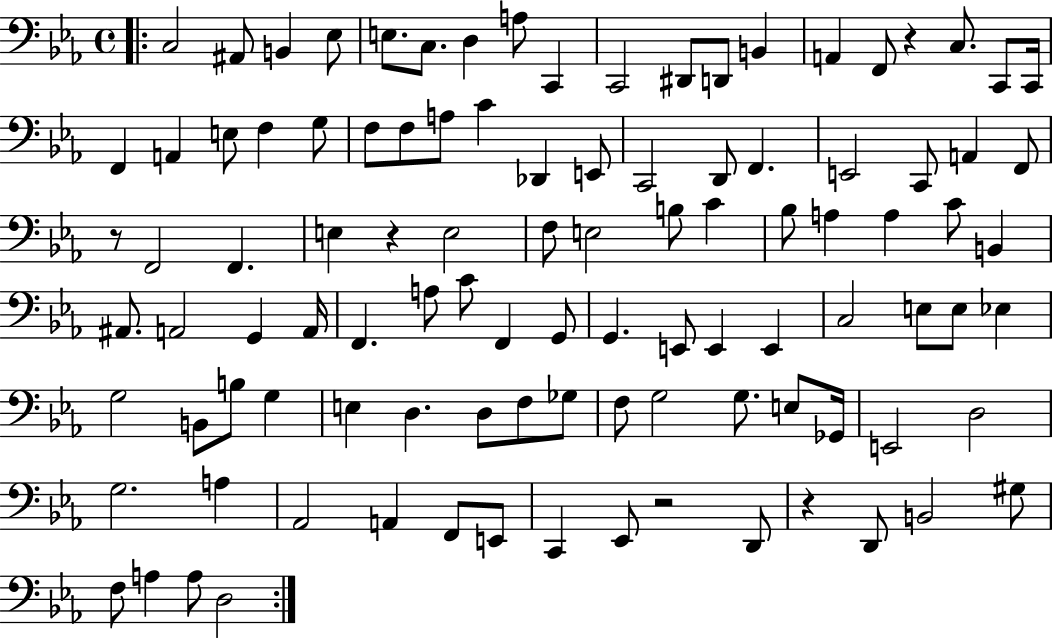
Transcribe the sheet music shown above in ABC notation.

X:1
T:
M:C
L:1/8
K:Eb clef=bass
|: C,4 ^A,, =B,,2 E, | =E,3/2 C,3/2 D,2 =A, C,,2 | C,,4 ^D,, =D,, =B,,2 | =A,,2 F,, z2 C,3/2 C,, C,,/2 |
F,,2 =A,,2 =E, F,2 G, | F, F, =A, C2 _D,,2 =E,, | C,,4 D,, F,,3 | =E,,4 C,, =A,,2 F,, |
z F,,4 F,,3 | =E,2 z2 =E,4 | F, =E,4 =B, C2 | B, =A,2 =A,2 C =B,,2 |
^A,,3/2 =A,,4 G,,2 =A,,/2 | F,,3 =A, C F,,2 G,, | G,,3 =E,, =E,,2 =E,,2 | C,4 =E, =E, _E,2 |
G,4 =B,, =B, G,2 | =E,2 D,3 D, F, _G, | F, G,4 G,3/2 =E, _G,,/2 | =E,,4 D,4 |
G,6 =A,2 | A,,4 =A,,2 F,, =E,, | C,,2 E,, z4 D,, | z2 D,, =B,,4 ^G, |
F, =A,2 =A, D,4 :|